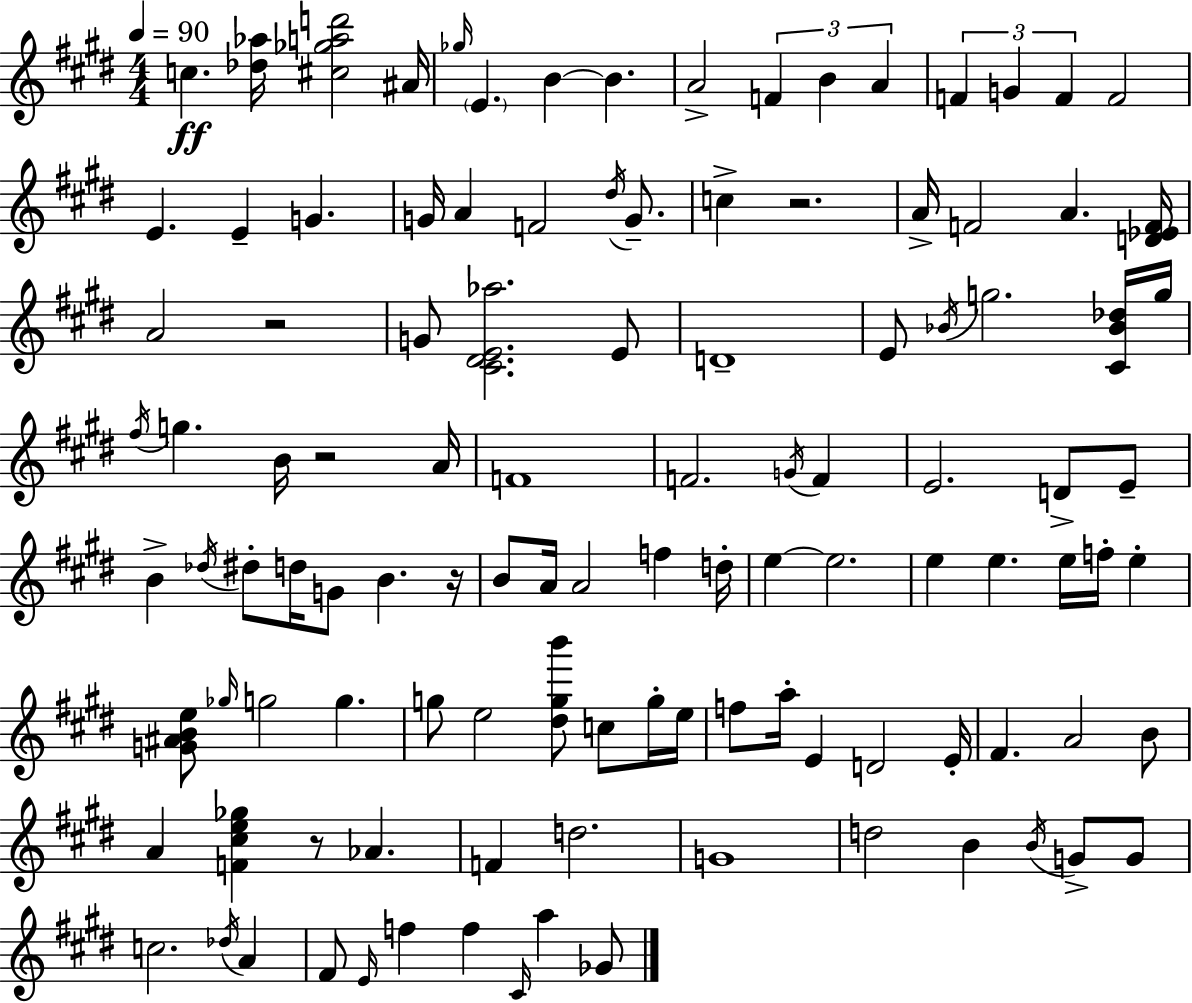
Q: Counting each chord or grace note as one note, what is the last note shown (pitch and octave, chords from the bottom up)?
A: Gb4